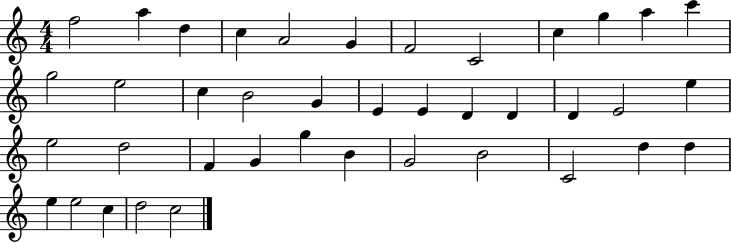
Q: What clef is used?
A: treble